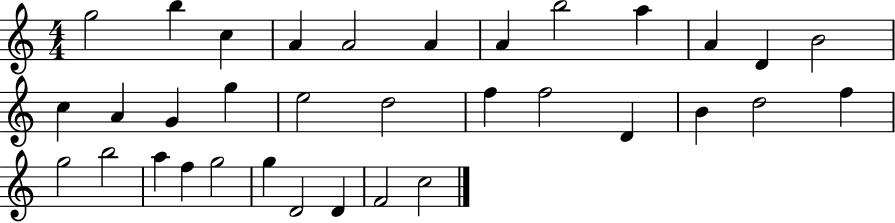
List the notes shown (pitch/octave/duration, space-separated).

G5/h B5/q C5/q A4/q A4/h A4/q A4/q B5/h A5/q A4/q D4/q B4/h C5/q A4/q G4/q G5/q E5/h D5/h F5/q F5/h D4/q B4/q D5/h F5/q G5/h B5/h A5/q F5/q G5/h G5/q D4/h D4/q F4/h C5/h